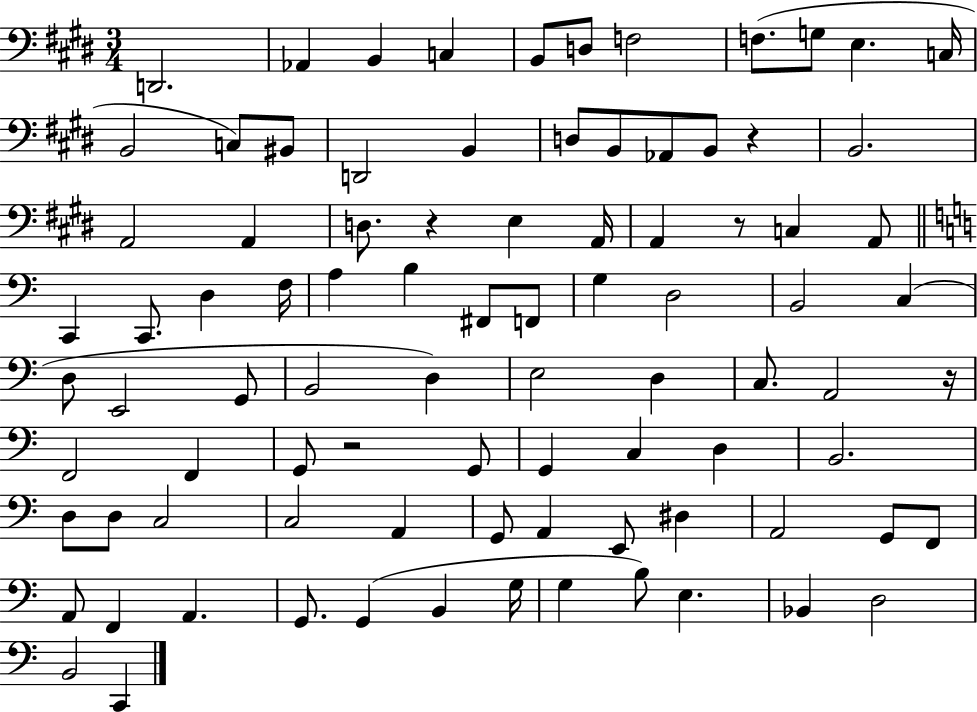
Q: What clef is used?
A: bass